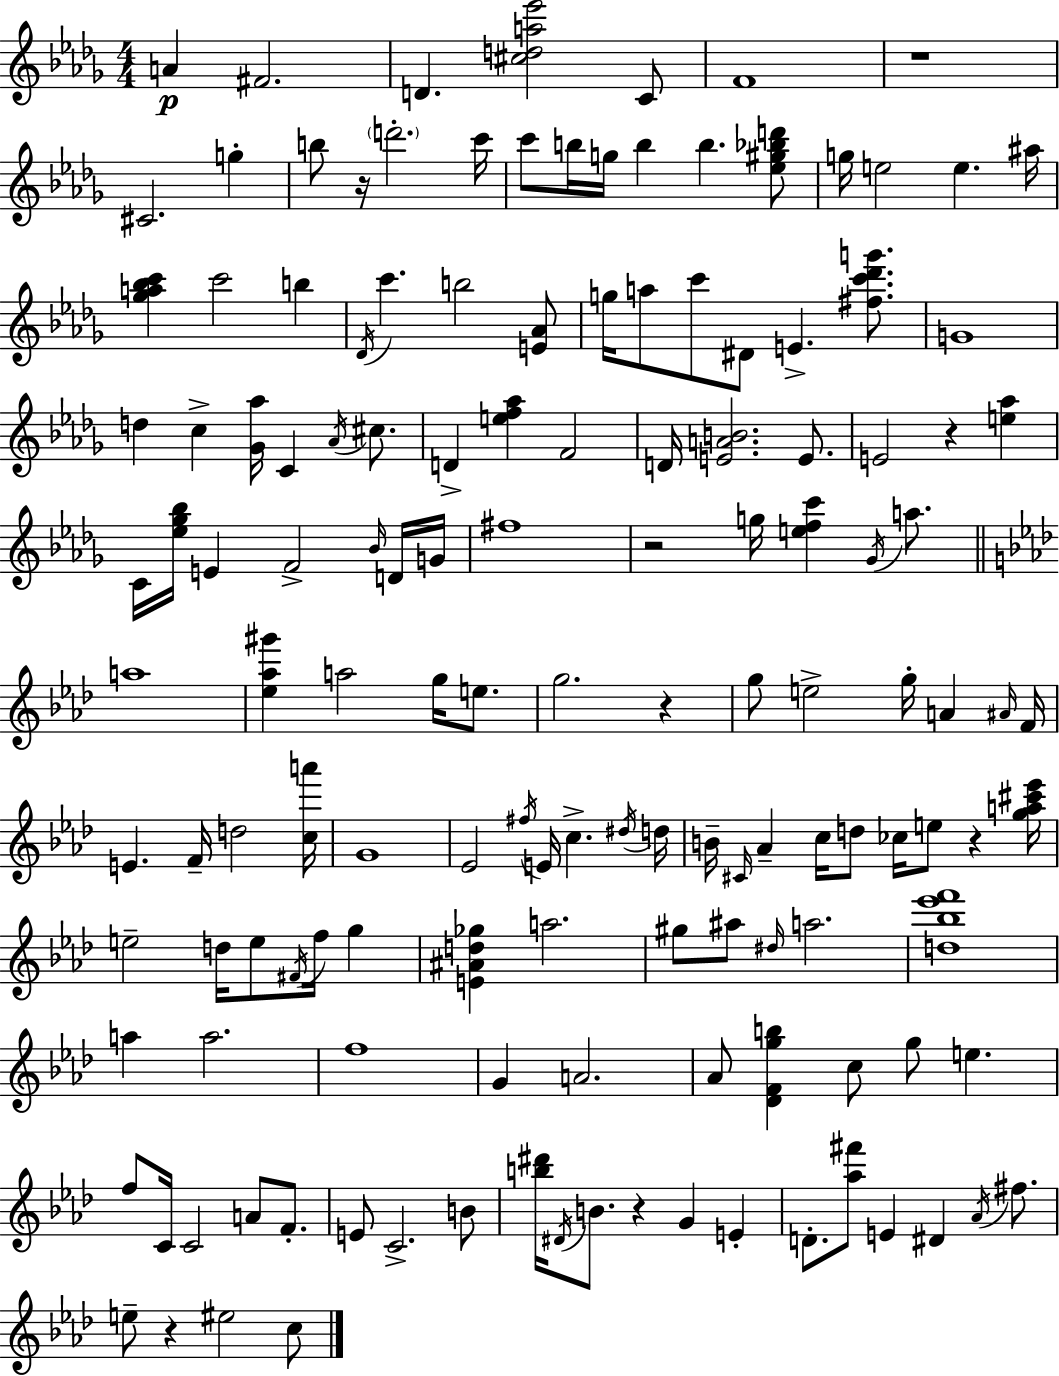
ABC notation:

X:1
T:
M:4/4
L:1/8
K:Bbm
!p!=A2 ^F6 | =D3 [^c=d=ae']4 =C | F8 | z8 |
^C6 .=g2 | =b z/2 .=d'6 c'/2 | c' =b/2 =g/2 =b2 =b3 [e^g_b=d'] | =g/2 =e4 =e3 ^a/2 |
[g=abc']2 c'4 =b2 | {/D/2} c'3 =b4 [=EA] | =g/2 =a c' ^D !accent!=E3 [^fc'_d'=g']3/2 | =G8 |
=d2 !accent!c2 [Ga]/2 C2 {/A/2} ^c3/2 | !accent!=D2 [=efa]2 F4 | =D/2 [=E=A=B]6 =E3/2 | =E4 z2 [=ea]2 |
C/2 [egb]/2 =E2 !accent!F4 {B/2} =D/2 =G/2 | ^f8 | z4 =g/2 [=efc']2 {/_G/2} =a3/2 ||
K:Fm
=a8 | [ea^g']2 =a4 =g/2 =e3/2 | g6 z2 | g !accent!=e4 .g/2 =A2 {^A/2} F/2 |
=E3 !tenuto!F/2 =d4 [c=a']/2 | G8 | E4 {/^f/2} =E/2 !accent!c3 {/^d/2} =d/2 | !tenuto!=B/2 {^C/2} !tenuto!A2 =c/2 =d _c/2 =e z2 [g=a^c'_e']/2 |
!tenuto!=e4 =d/2 =e {/^F/2} =f/2 g2 | [=E^A=d_g]2 =a6 | ^g ^a {^d/2} =a6 | [=dbe'f']8 |
=a2 =a6 | f8 | G2 =A6 | A [DFg=b]2 c g =e3 |
f C/2 C4 =A .F3/2 | =E !accent!C6 =B | [=b^d']/2 {/^D/2} =B3/2 z2 G2 .=E2 | .=D3/2 [a^f'] =E2 ^D2 {/A/2} ^f3/2 |
!tenuto!=e z2 ^e4 c |]